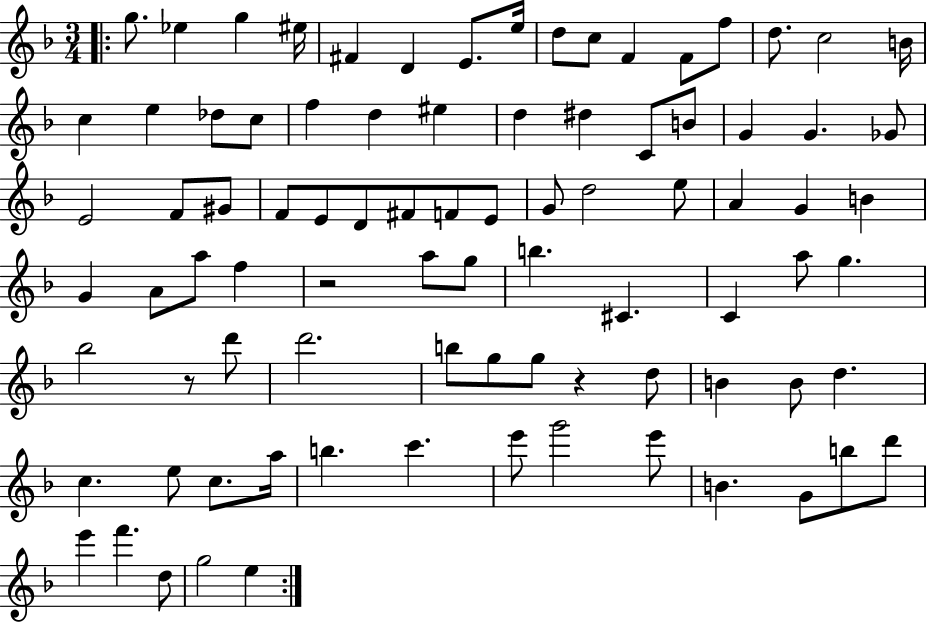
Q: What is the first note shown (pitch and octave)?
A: G5